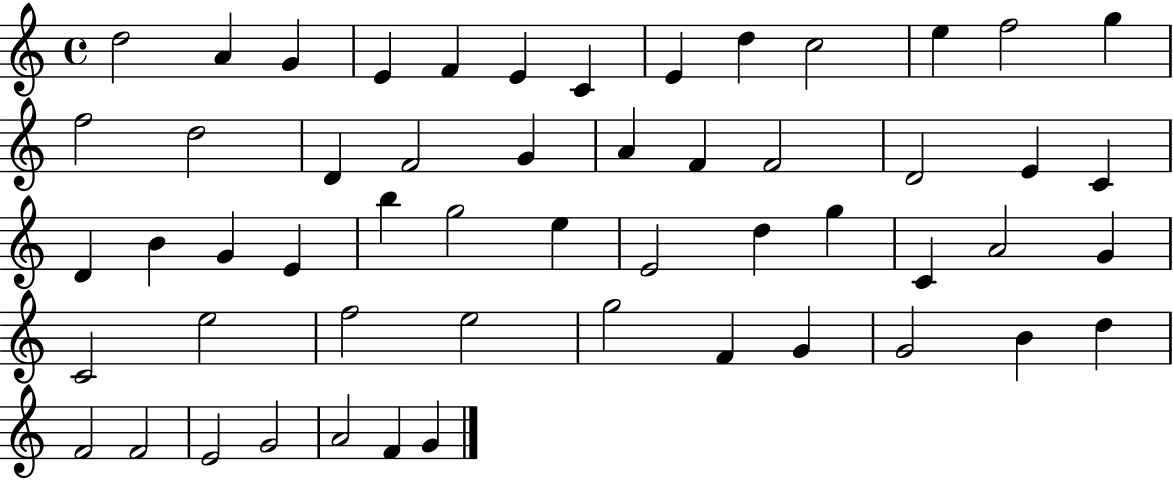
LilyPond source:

{
  \clef treble
  \time 4/4
  \defaultTimeSignature
  \key c \major
  d''2 a'4 g'4 | e'4 f'4 e'4 c'4 | e'4 d''4 c''2 | e''4 f''2 g''4 | \break f''2 d''2 | d'4 f'2 g'4 | a'4 f'4 f'2 | d'2 e'4 c'4 | \break d'4 b'4 g'4 e'4 | b''4 g''2 e''4 | e'2 d''4 g''4 | c'4 a'2 g'4 | \break c'2 e''2 | f''2 e''2 | g''2 f'4 g'4 | g'2 b'4 d''4 | \break f'2 f'2 | e'2 g'2 | a'2 f'4 g'4 | \bar "|."
}